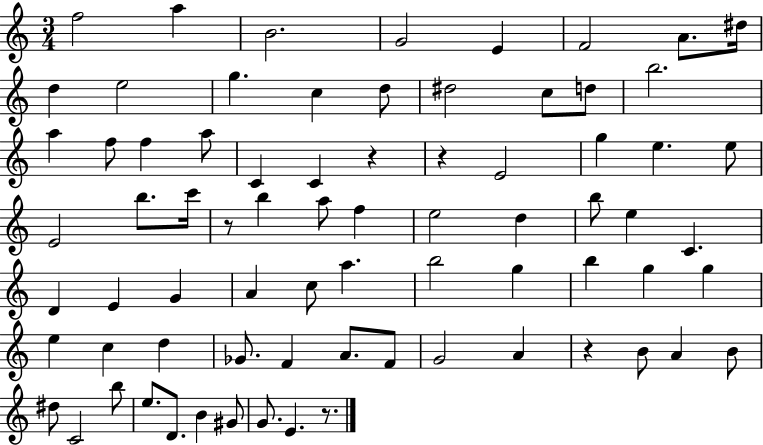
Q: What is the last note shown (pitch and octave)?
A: E4